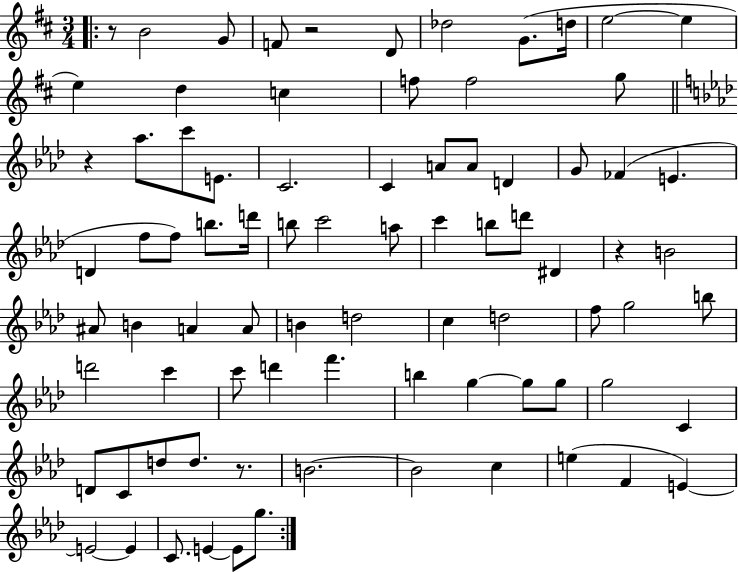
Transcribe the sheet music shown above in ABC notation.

X:1
T:
M:3/4
L:1/8
K:D
|: z B4 G | =F z4 D | _d4 (G3/2 =d/2 | e4- e2 |
e2) d2 =c2 | =f =f4 g ||
K:Ab
z2 a3/2 c' =E3/2 | C6 | C2 =A =A =D2 | G (_F2 =E3 |
=D2 f f) =b3/2 =d'/2 | =b c'4 =a | c'2 =b =d' ^D2 | z2 =B4 |
^A =B2 =A2 =A | =B2 =d4 | c2 =d4 | f g4 =b |
=d'4 c'2 | c' =d'2 f'3 | =b2 g2- g g | g4 C2 |
=D C =d =d3/2 z3/2 | =B6- | =B4 c2 | (=e2 F2 =E2-) |
=E4- =E2 | C3/2 =E2- =E g3/2 :|